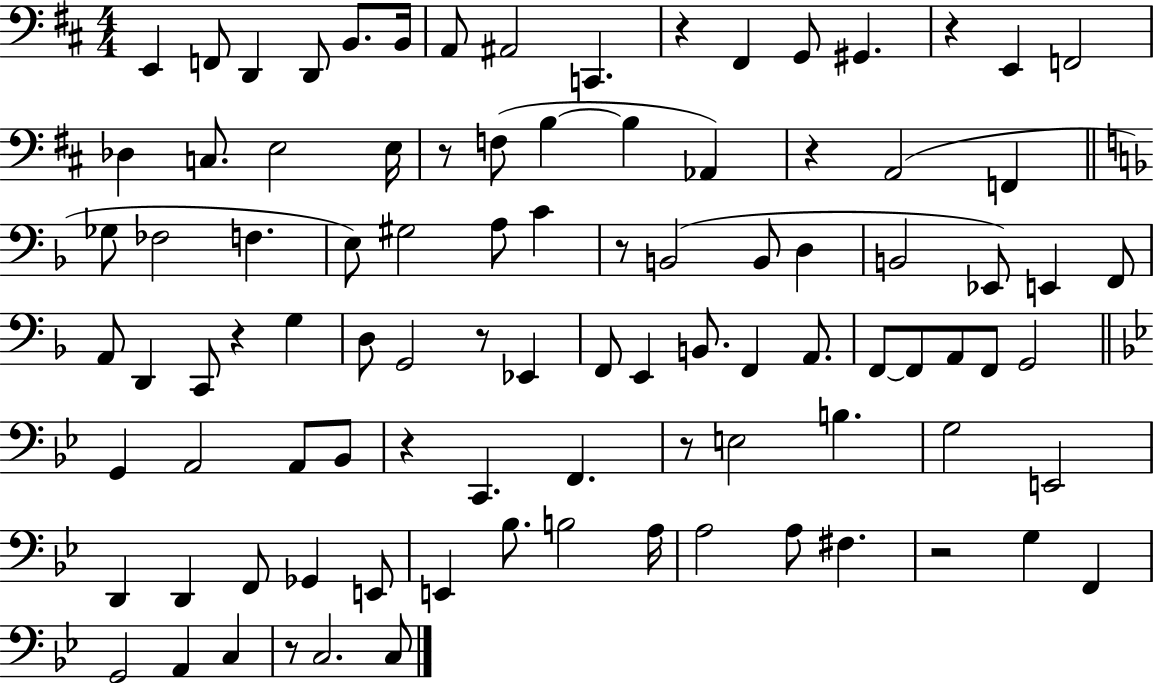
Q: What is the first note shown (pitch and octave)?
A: E2